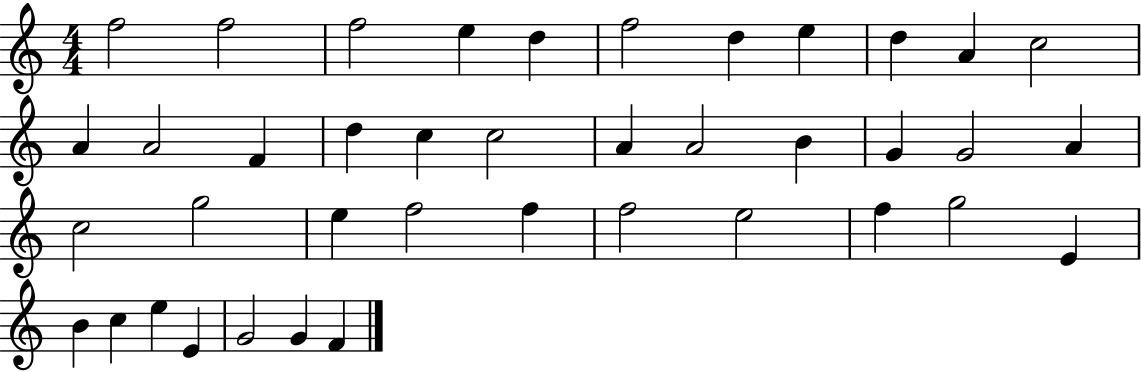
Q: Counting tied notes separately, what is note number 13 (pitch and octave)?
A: A4